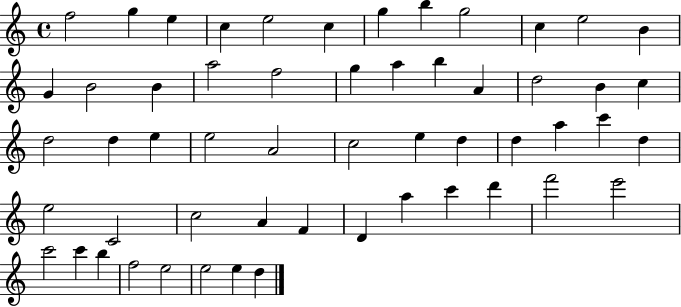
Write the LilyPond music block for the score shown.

{
  \clef treble
  \time 4/4
  \defaultTimeSignature
  \key c \major
  f''2 g''4 e''4 | c''4 e''2 c''4 | g''4 b''4 g''2 | c''4 e''2 b'4 | \break g'4 b'2 b'4 | a''2 f''2 | g''4 a''4 b''4 a'4 | d''2 b'4 c''4 | \break d''2 d''4 e''4 | e''2 a'2 | c''2 e''4 d''4 | d''4 a''4 c'''4 d''4 | \break e''2 c'2 | c''2 a'4 f'4 | d'4 a''4 c'''4 d'''4 | f'''2 e'''2 | \break c'''2 c'''4 b''4 | f''2 e''2 | e''2 e''4 d''4 | \bar "|."
}